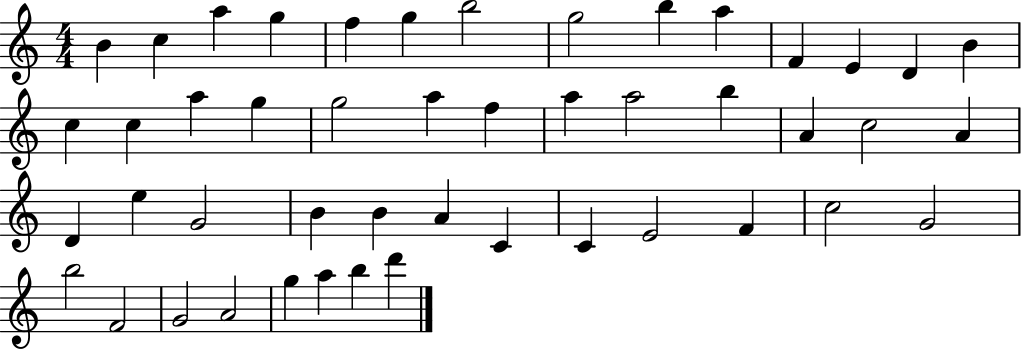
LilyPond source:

{
  \clef treble
  \numericTimeSignature
  \time 4/4
  \key c \major
  b'4 c''4 a''4 g''4 | f''4 g''4 b''2 | g''2 b''4 a''4 | f'4 e'4 d'4 b'4 | \break c''4 c''4 a''4 g''4 | g''2 a''4 f''4 | a''4 a''2 b''4 | a'4 c''2 a'4 | \break d'4 e''4 g'2 | b'4 b'4 a'4 c'4 | c'4 e'2 f'4 | c''2 g'2 | \break b''2 f'2 | g'2 a'2 | g''4 a''4 b''4 d'''4 | \bar "|."
}